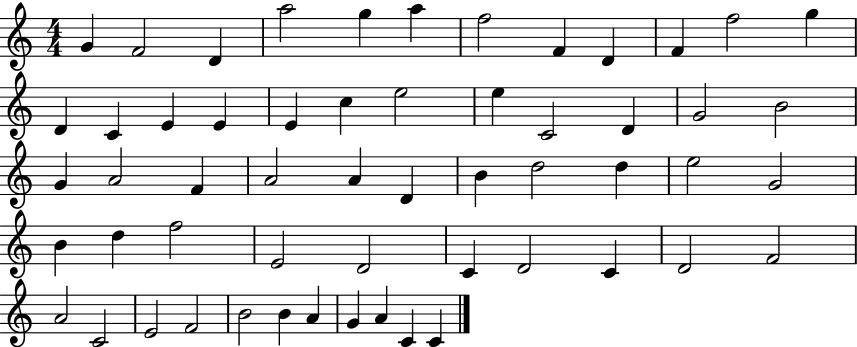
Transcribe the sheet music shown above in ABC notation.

X:1
T:
M:4/4
L:1/8
K:C
G2 F4 D2 | a4 g2 a2 | f4 F2 D2 | F2 f4 g2 |
D2 C2 E2 E2 | E2 c2 e4 | e2 C4 D2 | G4 B4 |
G2 A4 F2 | A4 A2 D2 | B2 d4 d2 | e4 G4 |
B2 d2 f4 | E4 D4 | C2 D4 C2 | D4 F4 |
A4 C4 | E4 F4 | B4 B2 A2 | G2 A2 C2 C2 |]